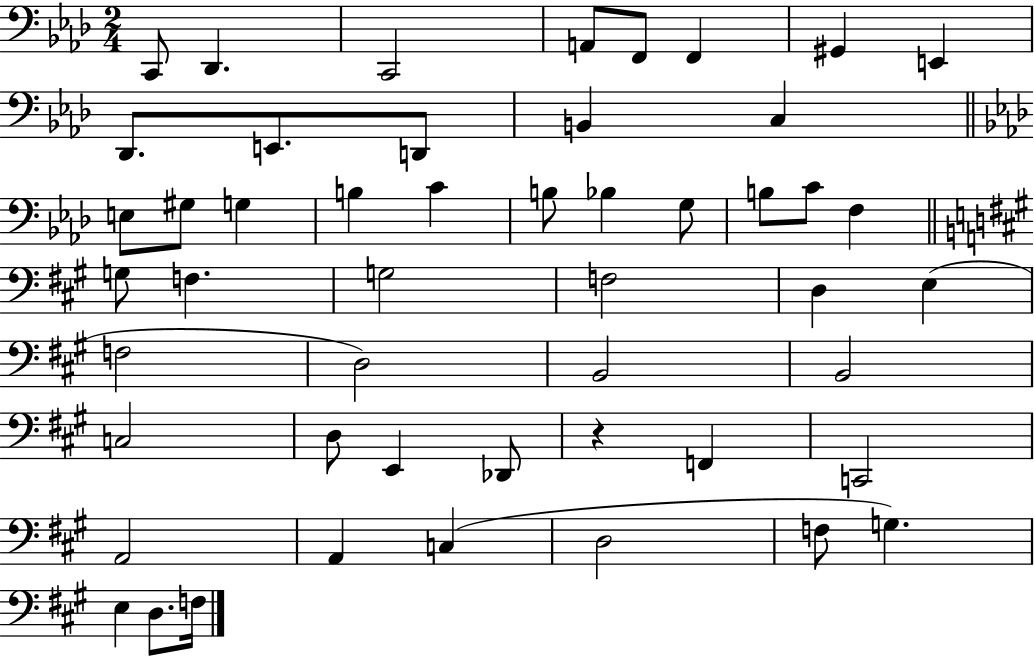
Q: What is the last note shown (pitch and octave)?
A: F3